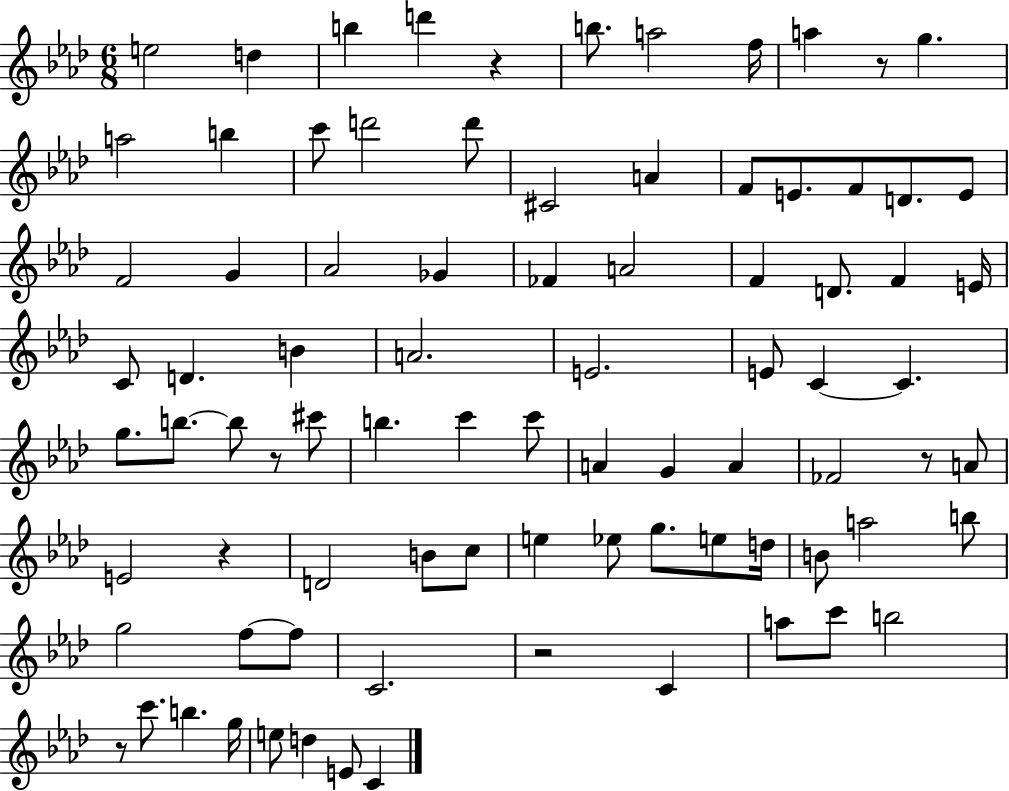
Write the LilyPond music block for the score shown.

{
  \clef treble
  \numericTimeSignature
  \time 6/8
  \key aes \major
  e''2 d''4 | b''4 d'''4 r4 | b''8. a''2 f''16 | a''4 r8 g''4. | \break a''2 b''4 | c'''8 d'''2 d'''8 | cis'2 a'4 | f'8 e'8. f'8 d'8. e'8 | \break f'2 g'4 | aes'2 ges'4 | fes'4 a'2 | f'4 d'8. f'4 e'16 | \break c'8 d'4. b'4 | a'2. | e'2. | e'8 c'4~ c'4. | \break g''8. b''8.~ b''8 r8 cis'''8 | b''4. c'''4 c'''8 | a'4 g'4 a'4 | fes'2 r8 a'8 | \break e'2 r4 | d'2 b'8 c''8 | e''4 ees''8 g''8. e''8 d''16 | b'8 a''2 b''8 | \break g''2 f''8~ f''8 | c'2. | r2 c'4 | a''8 c'''8 b''2 | \break r8 c'''8. b''4. g''16 | e''8 d''4 e'8 c'4 | \bar "|."
}